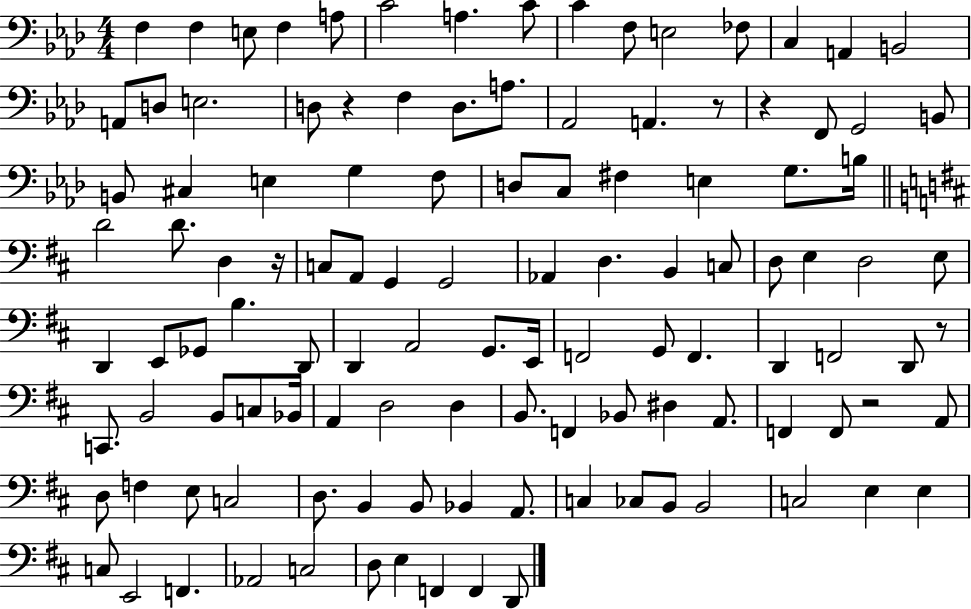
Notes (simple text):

F3/q F3/q E3/e F3/q A3/e C4/h A3/q. C4/e C4/q F3/e E3/h Fb3/e C3/q A2/q B2/h A2/e D3/e E3/h. D3/e R/q F3/q D3/e. A3/e. Ab2/h A2/q. R/e R/q F2/e G2/h B2/e B2/e C#3/q E3/q G3/q F3/e D3/e C3/e F#3/q E3/q G3/e. B3/s D4/h D4/e. D3/q R/s C3/e A2/e G2/q G2/h Ab2/q D3/q. B2/q C3/e D3/e E3/q D3/h E3/e D2/q E2/e Gb2/e B3/q. D2/e D2/q A2/h G2/e. E2/s F2/h G2/e F2/q. D2/q F2/h D2/e R/e C2/e. B2/h B2/e C3/e Bb2/s A2/q D3/h D3/q B2/e. F2/q Bb2/e D#3/q A2/e. F2/q F2/e R/h A2/e D3/e F3/q E3/e C3/h D3/e. B2/q B2/e Bb2/q A2/e. C3/q Cb3/e B2/e B2/h C3/h E3/q E3/q C3/e E2/h F2/q. Ab2/h C3/h D3/e E3/q F2/q F2/q D2/e